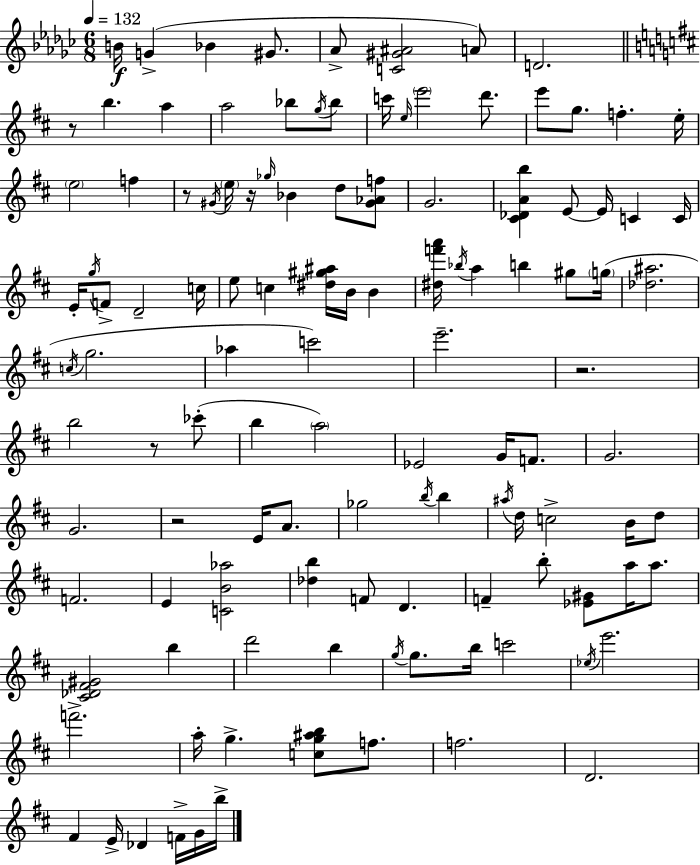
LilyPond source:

{
  \clef treble
  \numericTimeSignature
  \time 6/8
  \key ees \minor
  \tempo 4 = 132
  b'16\f g'4->( bes'4 gis'8. | aes'8-> <c' gis' ais'>2 a'8) | d'2. | \bar "||" \break \key d \major r8 b''4. a''4 | a''2 bes''8 \acciaccatura { g''16 } bes''8 | c'''16 \grace { e''16 } \parenthesize e'''2 d'''8. | e'''8 g''8. f''4.-. e''16-. | \break \parenthesize e''2 f''4 | r8 \acciaccatura { gis'16 } \parenthesize e''16 r16 \grace { ges''16 } bes'4 d''8 <gis' aes' f''>8 | g'2. | <cis' des' a' b''>4 e'8~ e'16 c'4 c'16 | \break e'16-. \acciaccatura { g''16 } f'8-> d'2-- c''16 | e''8 c''4 <dis'' gis'' ais''>16 b'16 b'4 | <dis'' f''' a'''>16 \acciaccatura { bes''16 } a''4 b''4 gis''8 \parenthesize g''16( | <des'' ais''>2. | \break \acciaccatura { c''16 } g''2. | aes''4 c'''2) | e'''2.-- | r2. | \break b''2 r8 ces'''8-.( | b''4 \parenthesize a''2) | ees'2 g'16 f'8. | g'2. | \break g'2. | r2 e'16 a'8. | ges''2 \acciaccatura { b''16 } b''4 | \acciaccatura { ais''16 } d''16 c''2-> b'16 d''8 | \break f'2. | e'4 <c' b' aes''>2 | <des'' b''>4 f'8 d'4. | f'4-- b''8-. <ees' gis'>8 a''16 a''8. | \break <cis' des' fis' gis'>2 b''4 | d'''2 b''4 | \acciaccatura { g''16 } g''8. b''16 c'''2 | \acciaccatura { ees''16 } e'''2. | \break f'''2.-> | a''16-. g''4.-> <c'' g'' ais'' b''>8 f''8. | f''2. | d'2. | \break fis'4 e'16-> des'4 f'16-> g'16 b''16-> | \bar "|."
}